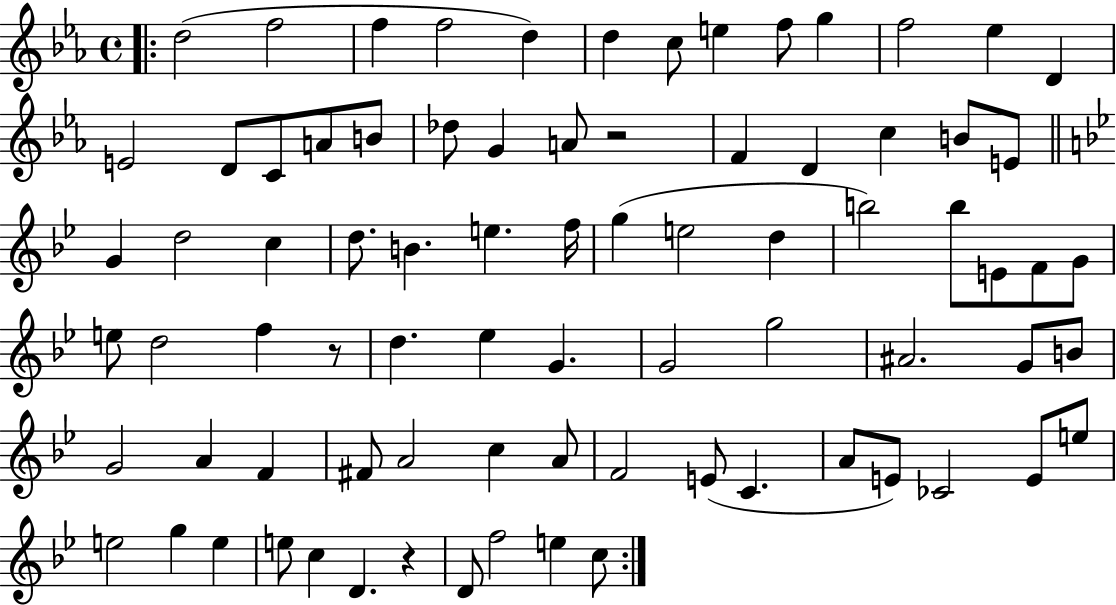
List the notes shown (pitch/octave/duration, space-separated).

D5/h F5/h F5/q F5/h D5/q D5/q C5/e E5/q F5/e G5/q F5/h Eb5/q D4/q E4/h D4/e C4/e A4/e B4/e Db5/e G4/q A4/e R/h F4/q D4/q C5/q B4/e E4/e G4/q D5/h C5/q D5/e. B4/q. E5/q. F5/s G5/q E5/h D5/q B5/h B5/e E4/e F4/e G4/e E5/e D5/h F5/q R/e D5/q. Eb5/q G4/q. G4/h G5/h A#4/h. G4/e B4/e G4/h A4/q F4/q F#4/e A4/h C5/q A4/e F4/h E4/e C4/q. A4/e E4/e Cb4/h E4/e E5/e E5/h G5/q E5/q E5/e C5/q D4/q. R/q D4/e F5/h E5/q C5/e